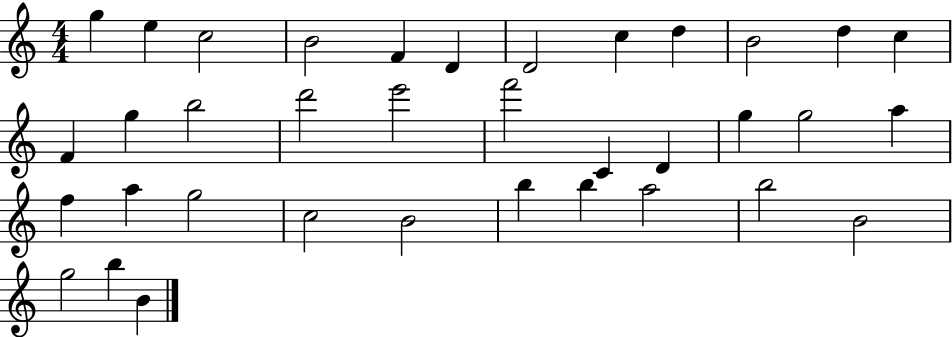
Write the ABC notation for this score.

X:1
T:
M:4/4
L:1/8
K:C
g2 e2 c4 | B4 F2 D2 | D4 c2 d2 | B4 d2 c2 |
F2 g2 b4 | d'4 e'4 | f'4 C2 D2 | g2 g4 a2 |
f2 a2 g4 | c4 B4 | b2 b2 a4 | b4 B4 |
g4 b2 B2 |]